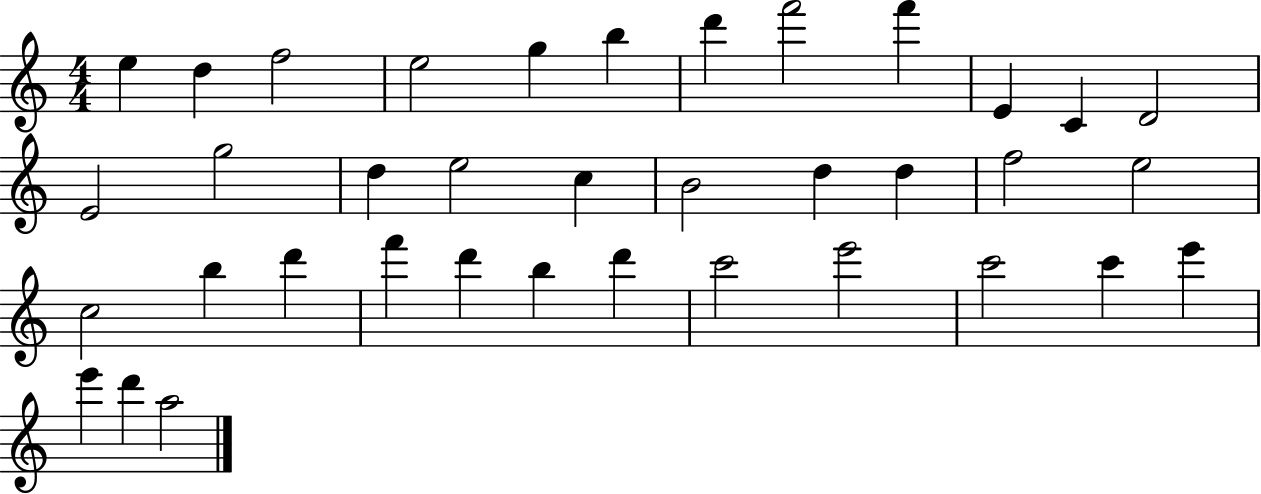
X:1
T:
M:4/4
L:1/8
K:C
e2 d2 f4 | e4 g2 b2 | d'2 f'4 f'2 | E2 C2 D4 |
E4 g4 | d2 e4 c2 | B4 d2 d2 | f4 e4 |
c4 b2 d'2 | f'2 d'2 b2 d'2 | c'4 e'4 | c'4 c'2 e'2 |
e'2 d'2 a4 |]